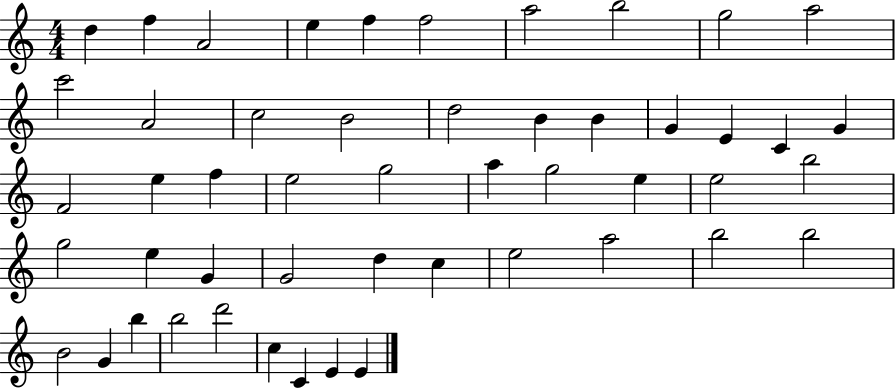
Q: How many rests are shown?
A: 0